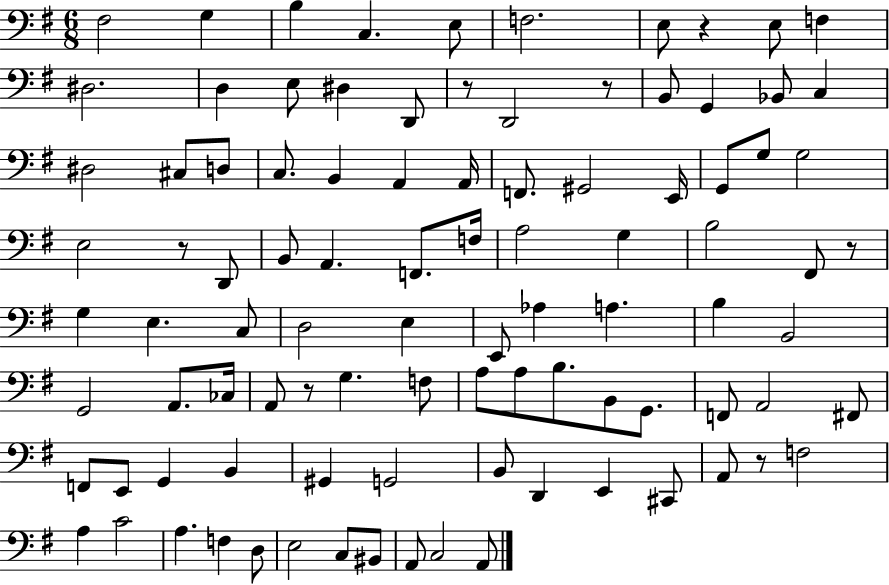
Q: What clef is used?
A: bass